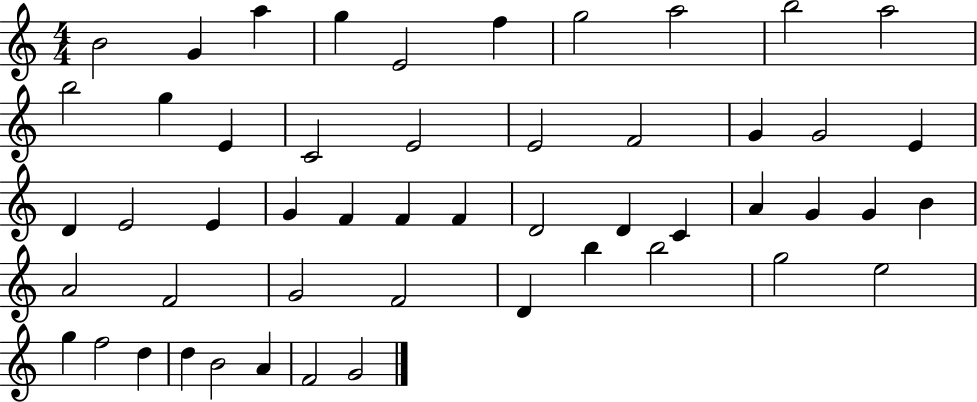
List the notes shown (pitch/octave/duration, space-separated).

B4/h G4/q A5/q G5/q E4/h F5/q G5/h A5/h B5/h A5/h B5/h G5/q E4/q C4/h E4/h E4/h F4/h G4/q G4/h E4/q D4/q E4/h E4/q G4/q F4/q F4/q F4/q D4/h D4/q C4/q A4/q G4/q G4/q B4/q A4/h F4/h G4/h F4/h D4/q B5/q B5/h G5/h E5/h G5/q F5/h D5/q D5/q B4/h A4/q F4/h G4/h